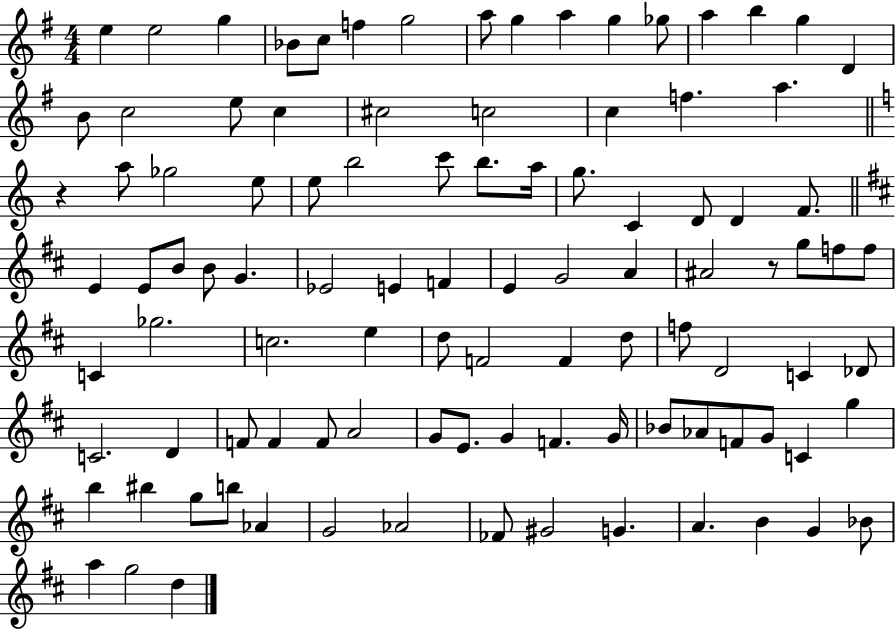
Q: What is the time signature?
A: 4/4